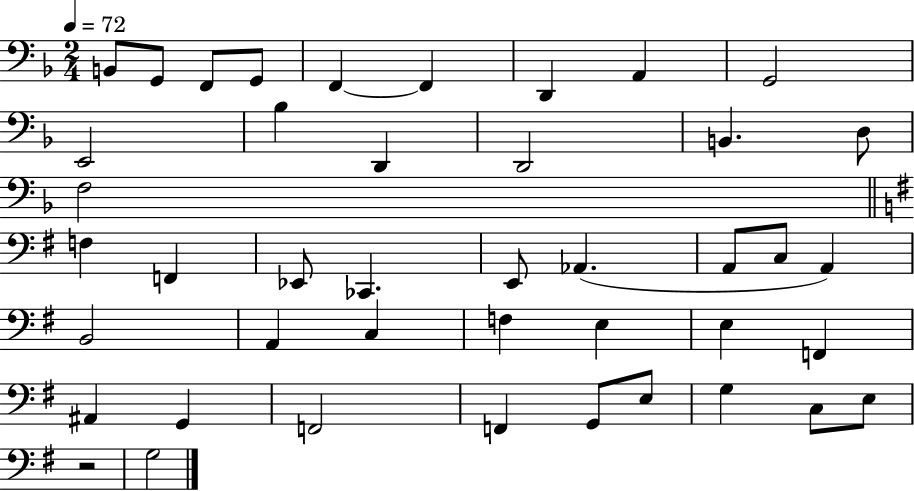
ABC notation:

X:1
T:
M:2/4
L:1/8
Q:1/4=72
K:F clef=bass
=B,, G,, F,, G,, | F,,2- F,,2 | D,,2 A,,2 | G,,4 |
E,,4 | B,2 D,,2 | D,,4 | =B,,3 D, |
F,4 ||
K:G clef=bass
=F,2 =F,,2 | _E,, _C,,3 | E,, (_A,,3 | A,, C, A,,2) |
B,,4 | A,,2 C,2 | =F,2 E,2 | E,2 =F,,2 |
^A,,2 G,,2 | =F,,4 | =F,,2 G,, E, | G,2 C, E, |
z4 | G,4 |]